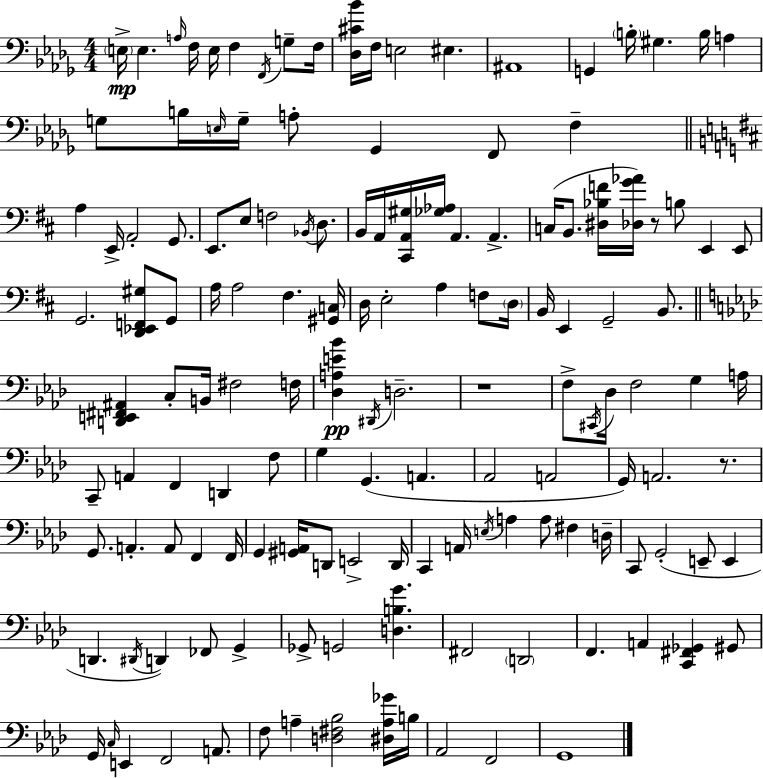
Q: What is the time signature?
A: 4/4